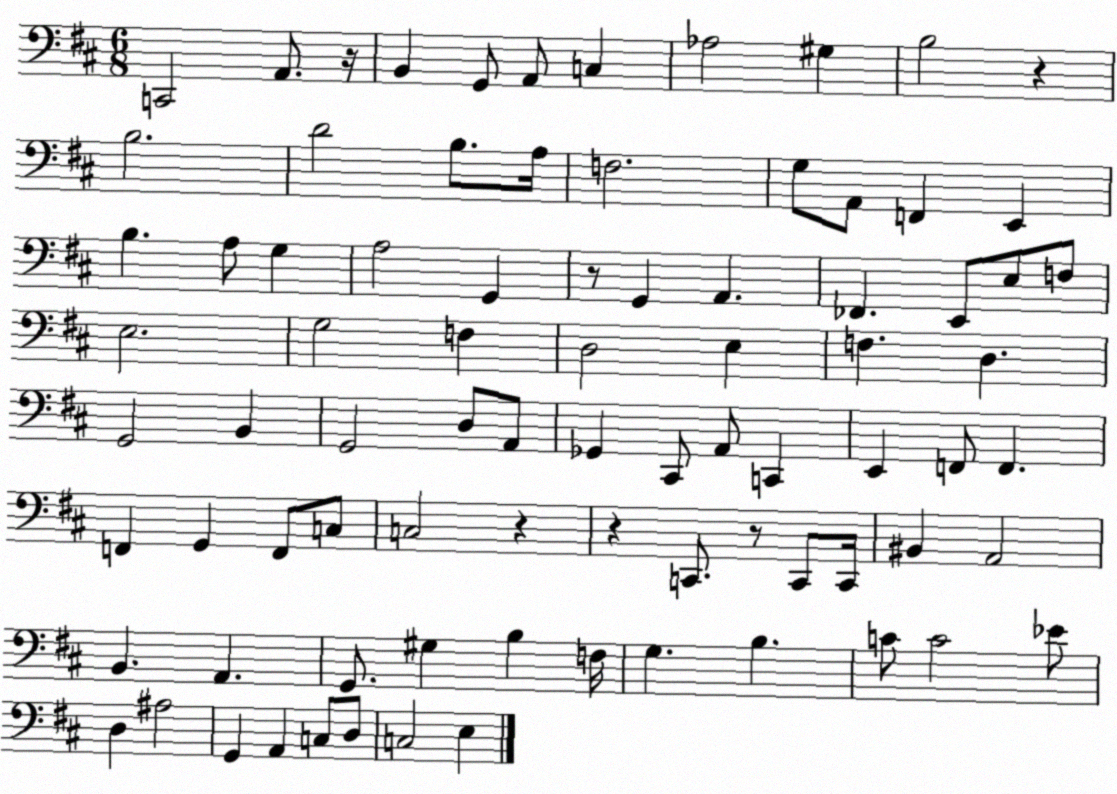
X:1
T:
M:6/8
L:1/8
K:D clef=bass
=C,,4 A,,3/2 z/2 | B,,2 G,, A,, =C,2 | _A,4 ^G,2 | B,4 z2 |
B,6 | D4 B,3/2 A,/2 | =F,6 | G, A,, =F,,2 E,,2 |
B,3 A, G,2 | A,4 G,,2 | z G,,2 A,,3 | _F,,3 E,, E, =F, |
E,6 | G,4 =F,2 | D,4 E,2 | =F,3 D,3 |
G,,4 B,,2 | G,,4 D, A,, | _G,,2 C,, A,, =C,,2 | E,,2 =F,, =F,,3 |
=F,,2 G,,2 =F,, =C, | =C,4 z2 | z2 =C,,3/2 z =C,, =C,,/2 | ^B,,2 A,,4 |
B,,3 A,,3 | G,,3/2 ^G,2 B,2 =F,/2 | G,3 B,3 | =C =C4 _E |
D,2 ^A,4 | G,,2 A,,2 =C, D, | =C,4 E,2 |]